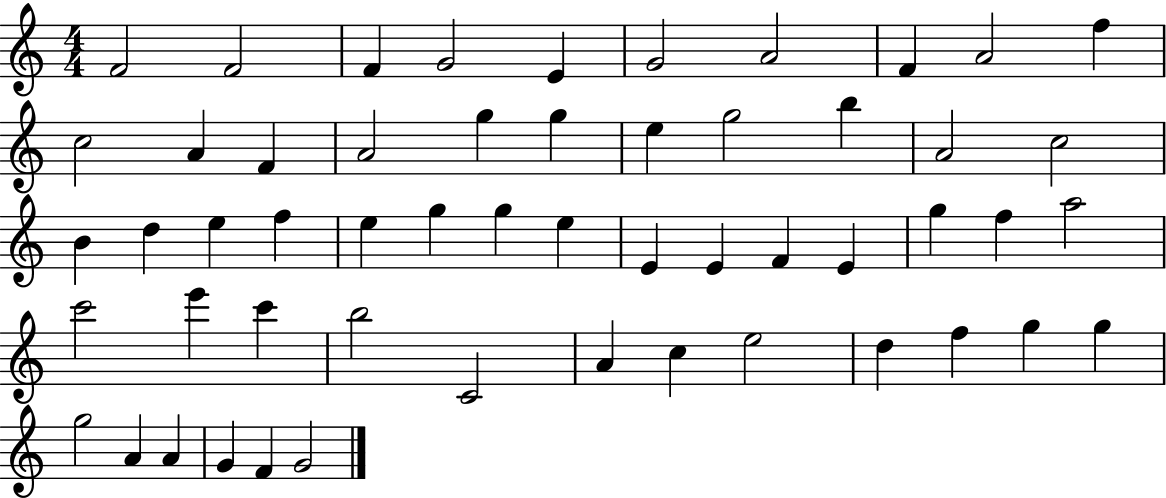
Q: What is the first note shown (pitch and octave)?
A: F4